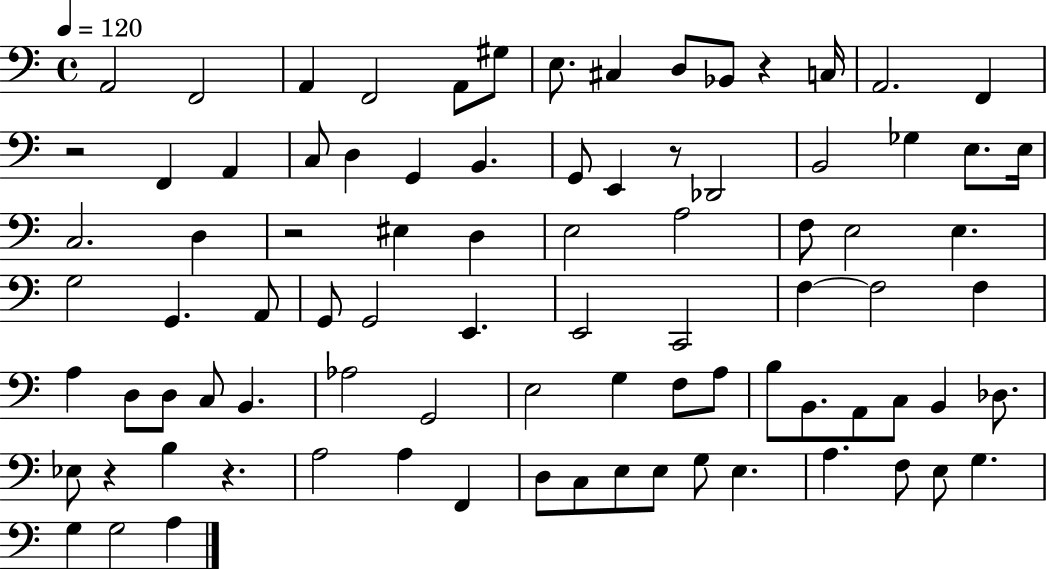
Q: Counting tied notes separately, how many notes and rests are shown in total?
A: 87